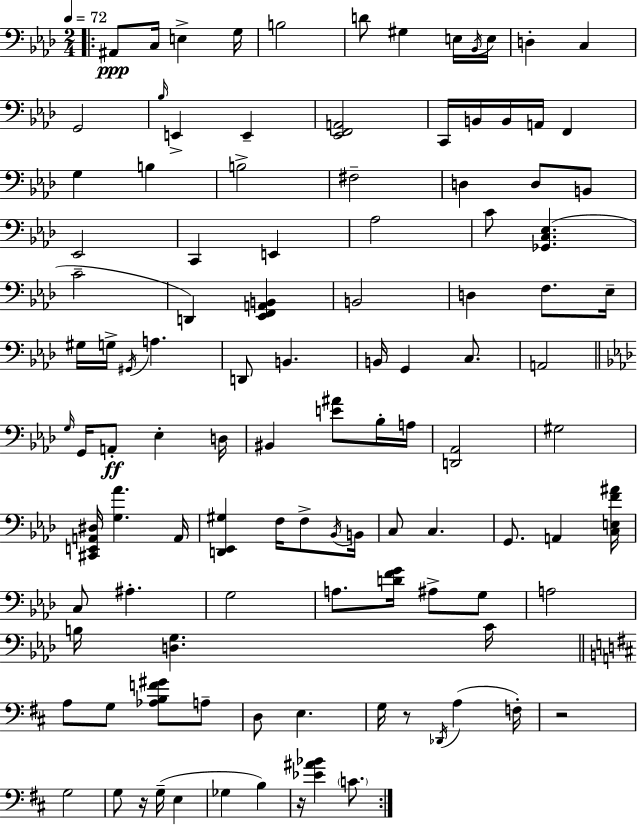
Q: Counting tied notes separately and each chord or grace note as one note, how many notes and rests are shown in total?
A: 109